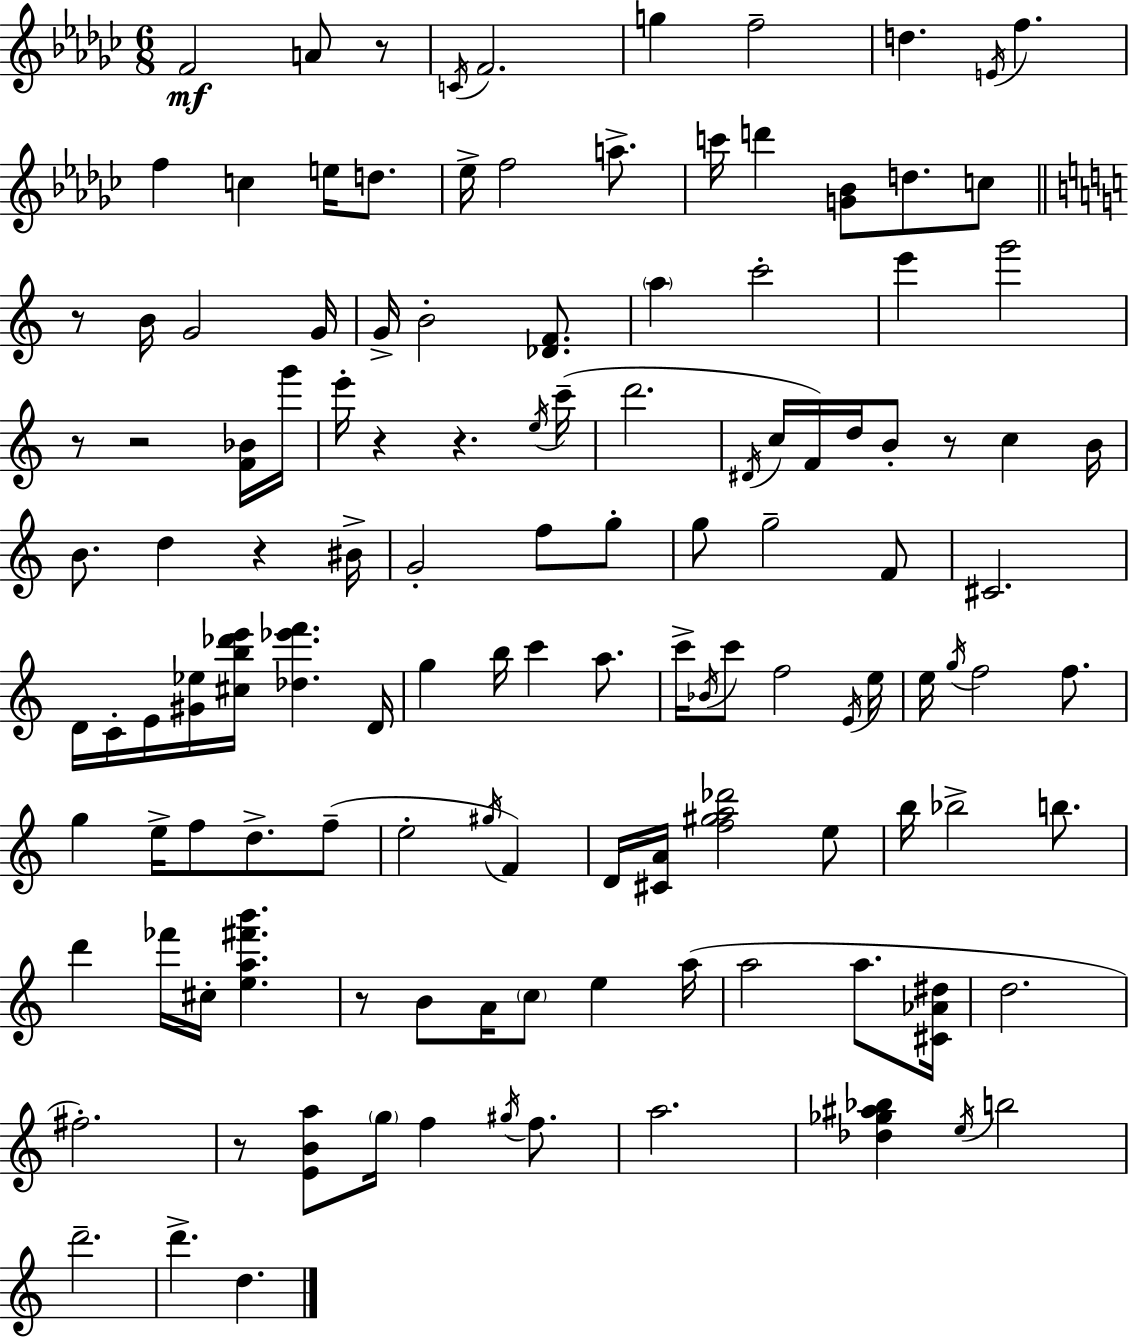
X:1
T:
M:6/8
L:1/8
K:Ebm
!mf!F4 =A z | {/=C/2} F6 | =g2 !tenuto!f4 | =d3 {/=E/2} f3 |
f2 =c2 =e/2 =d3/2 | !accent!e/2 f4 !accent!=a3/2 | =c'/2 =d'2 [=GB] =d3/2 =c ||
K:C
z B/2 G4 G/2 | !accent!G/2 .B4 [_DF]3/2 | a2 .c'4 | e'2 g'4 |
z z4 [F_B]/2 g'/2 | .e'/2 z2 z3 {/e/2} (!tenuto!c'/2 | d'6 | {/^D/2} c/2 F/2) =d/2 .B z c2 B/2 |
B3/2 d2 z2 !accent!^B/2 | .G4 f .g | g !tenuto!g4 F | ^C6 |
D/2 .C/2 E/2 [^G_e]/2 [^cb_d'=e']/2 [_d_e'f']3 =D/2 | g2 b/2 c'2 a3/2 | !accent!c'/2 {/_B/2} c' f4 {/E/2} e/2 | e/2 {/g/2} f4 f3/2 |
g2 !accent!e/2 f !accent!d3/2 (!tenuto!f | .e4 {/^g/2} F2) | D/2 [^CA]/2 [f^ga_d']4 e | b/2 !accent!_b4 =b3/2 |
d'2 _f'/2 .^c/2 [ea^f'b']3 | z B A/2 c e2 (a/2 | a4 a3/2 [^C_A^d]/2 | d6 |
.^f6) | z [EBa] g/2 f2 {/^g/2} f3/2 | a6 | [_d_g^a_b]2 {/e/2} =b4 |
!tenuto!d'6 | !accent!d'3 d3 |]